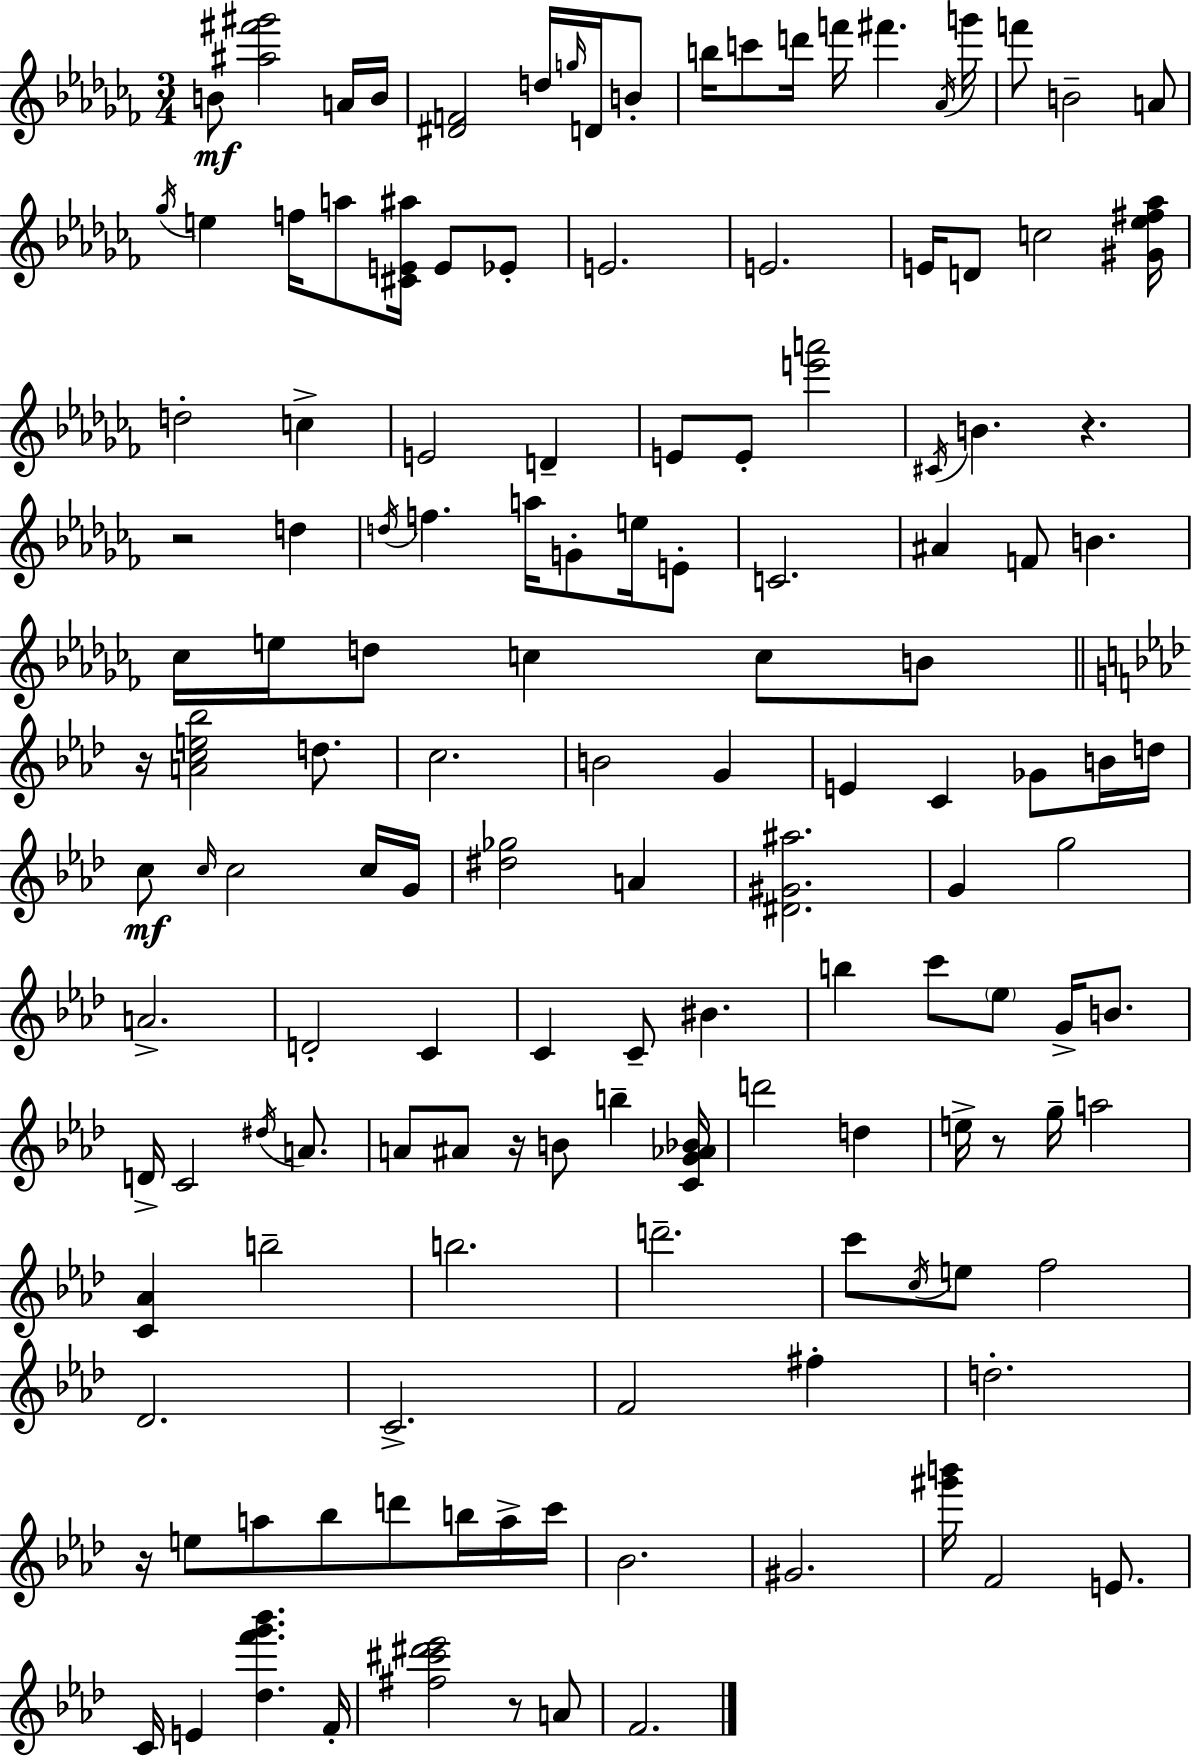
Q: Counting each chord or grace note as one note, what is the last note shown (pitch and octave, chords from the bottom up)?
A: F4